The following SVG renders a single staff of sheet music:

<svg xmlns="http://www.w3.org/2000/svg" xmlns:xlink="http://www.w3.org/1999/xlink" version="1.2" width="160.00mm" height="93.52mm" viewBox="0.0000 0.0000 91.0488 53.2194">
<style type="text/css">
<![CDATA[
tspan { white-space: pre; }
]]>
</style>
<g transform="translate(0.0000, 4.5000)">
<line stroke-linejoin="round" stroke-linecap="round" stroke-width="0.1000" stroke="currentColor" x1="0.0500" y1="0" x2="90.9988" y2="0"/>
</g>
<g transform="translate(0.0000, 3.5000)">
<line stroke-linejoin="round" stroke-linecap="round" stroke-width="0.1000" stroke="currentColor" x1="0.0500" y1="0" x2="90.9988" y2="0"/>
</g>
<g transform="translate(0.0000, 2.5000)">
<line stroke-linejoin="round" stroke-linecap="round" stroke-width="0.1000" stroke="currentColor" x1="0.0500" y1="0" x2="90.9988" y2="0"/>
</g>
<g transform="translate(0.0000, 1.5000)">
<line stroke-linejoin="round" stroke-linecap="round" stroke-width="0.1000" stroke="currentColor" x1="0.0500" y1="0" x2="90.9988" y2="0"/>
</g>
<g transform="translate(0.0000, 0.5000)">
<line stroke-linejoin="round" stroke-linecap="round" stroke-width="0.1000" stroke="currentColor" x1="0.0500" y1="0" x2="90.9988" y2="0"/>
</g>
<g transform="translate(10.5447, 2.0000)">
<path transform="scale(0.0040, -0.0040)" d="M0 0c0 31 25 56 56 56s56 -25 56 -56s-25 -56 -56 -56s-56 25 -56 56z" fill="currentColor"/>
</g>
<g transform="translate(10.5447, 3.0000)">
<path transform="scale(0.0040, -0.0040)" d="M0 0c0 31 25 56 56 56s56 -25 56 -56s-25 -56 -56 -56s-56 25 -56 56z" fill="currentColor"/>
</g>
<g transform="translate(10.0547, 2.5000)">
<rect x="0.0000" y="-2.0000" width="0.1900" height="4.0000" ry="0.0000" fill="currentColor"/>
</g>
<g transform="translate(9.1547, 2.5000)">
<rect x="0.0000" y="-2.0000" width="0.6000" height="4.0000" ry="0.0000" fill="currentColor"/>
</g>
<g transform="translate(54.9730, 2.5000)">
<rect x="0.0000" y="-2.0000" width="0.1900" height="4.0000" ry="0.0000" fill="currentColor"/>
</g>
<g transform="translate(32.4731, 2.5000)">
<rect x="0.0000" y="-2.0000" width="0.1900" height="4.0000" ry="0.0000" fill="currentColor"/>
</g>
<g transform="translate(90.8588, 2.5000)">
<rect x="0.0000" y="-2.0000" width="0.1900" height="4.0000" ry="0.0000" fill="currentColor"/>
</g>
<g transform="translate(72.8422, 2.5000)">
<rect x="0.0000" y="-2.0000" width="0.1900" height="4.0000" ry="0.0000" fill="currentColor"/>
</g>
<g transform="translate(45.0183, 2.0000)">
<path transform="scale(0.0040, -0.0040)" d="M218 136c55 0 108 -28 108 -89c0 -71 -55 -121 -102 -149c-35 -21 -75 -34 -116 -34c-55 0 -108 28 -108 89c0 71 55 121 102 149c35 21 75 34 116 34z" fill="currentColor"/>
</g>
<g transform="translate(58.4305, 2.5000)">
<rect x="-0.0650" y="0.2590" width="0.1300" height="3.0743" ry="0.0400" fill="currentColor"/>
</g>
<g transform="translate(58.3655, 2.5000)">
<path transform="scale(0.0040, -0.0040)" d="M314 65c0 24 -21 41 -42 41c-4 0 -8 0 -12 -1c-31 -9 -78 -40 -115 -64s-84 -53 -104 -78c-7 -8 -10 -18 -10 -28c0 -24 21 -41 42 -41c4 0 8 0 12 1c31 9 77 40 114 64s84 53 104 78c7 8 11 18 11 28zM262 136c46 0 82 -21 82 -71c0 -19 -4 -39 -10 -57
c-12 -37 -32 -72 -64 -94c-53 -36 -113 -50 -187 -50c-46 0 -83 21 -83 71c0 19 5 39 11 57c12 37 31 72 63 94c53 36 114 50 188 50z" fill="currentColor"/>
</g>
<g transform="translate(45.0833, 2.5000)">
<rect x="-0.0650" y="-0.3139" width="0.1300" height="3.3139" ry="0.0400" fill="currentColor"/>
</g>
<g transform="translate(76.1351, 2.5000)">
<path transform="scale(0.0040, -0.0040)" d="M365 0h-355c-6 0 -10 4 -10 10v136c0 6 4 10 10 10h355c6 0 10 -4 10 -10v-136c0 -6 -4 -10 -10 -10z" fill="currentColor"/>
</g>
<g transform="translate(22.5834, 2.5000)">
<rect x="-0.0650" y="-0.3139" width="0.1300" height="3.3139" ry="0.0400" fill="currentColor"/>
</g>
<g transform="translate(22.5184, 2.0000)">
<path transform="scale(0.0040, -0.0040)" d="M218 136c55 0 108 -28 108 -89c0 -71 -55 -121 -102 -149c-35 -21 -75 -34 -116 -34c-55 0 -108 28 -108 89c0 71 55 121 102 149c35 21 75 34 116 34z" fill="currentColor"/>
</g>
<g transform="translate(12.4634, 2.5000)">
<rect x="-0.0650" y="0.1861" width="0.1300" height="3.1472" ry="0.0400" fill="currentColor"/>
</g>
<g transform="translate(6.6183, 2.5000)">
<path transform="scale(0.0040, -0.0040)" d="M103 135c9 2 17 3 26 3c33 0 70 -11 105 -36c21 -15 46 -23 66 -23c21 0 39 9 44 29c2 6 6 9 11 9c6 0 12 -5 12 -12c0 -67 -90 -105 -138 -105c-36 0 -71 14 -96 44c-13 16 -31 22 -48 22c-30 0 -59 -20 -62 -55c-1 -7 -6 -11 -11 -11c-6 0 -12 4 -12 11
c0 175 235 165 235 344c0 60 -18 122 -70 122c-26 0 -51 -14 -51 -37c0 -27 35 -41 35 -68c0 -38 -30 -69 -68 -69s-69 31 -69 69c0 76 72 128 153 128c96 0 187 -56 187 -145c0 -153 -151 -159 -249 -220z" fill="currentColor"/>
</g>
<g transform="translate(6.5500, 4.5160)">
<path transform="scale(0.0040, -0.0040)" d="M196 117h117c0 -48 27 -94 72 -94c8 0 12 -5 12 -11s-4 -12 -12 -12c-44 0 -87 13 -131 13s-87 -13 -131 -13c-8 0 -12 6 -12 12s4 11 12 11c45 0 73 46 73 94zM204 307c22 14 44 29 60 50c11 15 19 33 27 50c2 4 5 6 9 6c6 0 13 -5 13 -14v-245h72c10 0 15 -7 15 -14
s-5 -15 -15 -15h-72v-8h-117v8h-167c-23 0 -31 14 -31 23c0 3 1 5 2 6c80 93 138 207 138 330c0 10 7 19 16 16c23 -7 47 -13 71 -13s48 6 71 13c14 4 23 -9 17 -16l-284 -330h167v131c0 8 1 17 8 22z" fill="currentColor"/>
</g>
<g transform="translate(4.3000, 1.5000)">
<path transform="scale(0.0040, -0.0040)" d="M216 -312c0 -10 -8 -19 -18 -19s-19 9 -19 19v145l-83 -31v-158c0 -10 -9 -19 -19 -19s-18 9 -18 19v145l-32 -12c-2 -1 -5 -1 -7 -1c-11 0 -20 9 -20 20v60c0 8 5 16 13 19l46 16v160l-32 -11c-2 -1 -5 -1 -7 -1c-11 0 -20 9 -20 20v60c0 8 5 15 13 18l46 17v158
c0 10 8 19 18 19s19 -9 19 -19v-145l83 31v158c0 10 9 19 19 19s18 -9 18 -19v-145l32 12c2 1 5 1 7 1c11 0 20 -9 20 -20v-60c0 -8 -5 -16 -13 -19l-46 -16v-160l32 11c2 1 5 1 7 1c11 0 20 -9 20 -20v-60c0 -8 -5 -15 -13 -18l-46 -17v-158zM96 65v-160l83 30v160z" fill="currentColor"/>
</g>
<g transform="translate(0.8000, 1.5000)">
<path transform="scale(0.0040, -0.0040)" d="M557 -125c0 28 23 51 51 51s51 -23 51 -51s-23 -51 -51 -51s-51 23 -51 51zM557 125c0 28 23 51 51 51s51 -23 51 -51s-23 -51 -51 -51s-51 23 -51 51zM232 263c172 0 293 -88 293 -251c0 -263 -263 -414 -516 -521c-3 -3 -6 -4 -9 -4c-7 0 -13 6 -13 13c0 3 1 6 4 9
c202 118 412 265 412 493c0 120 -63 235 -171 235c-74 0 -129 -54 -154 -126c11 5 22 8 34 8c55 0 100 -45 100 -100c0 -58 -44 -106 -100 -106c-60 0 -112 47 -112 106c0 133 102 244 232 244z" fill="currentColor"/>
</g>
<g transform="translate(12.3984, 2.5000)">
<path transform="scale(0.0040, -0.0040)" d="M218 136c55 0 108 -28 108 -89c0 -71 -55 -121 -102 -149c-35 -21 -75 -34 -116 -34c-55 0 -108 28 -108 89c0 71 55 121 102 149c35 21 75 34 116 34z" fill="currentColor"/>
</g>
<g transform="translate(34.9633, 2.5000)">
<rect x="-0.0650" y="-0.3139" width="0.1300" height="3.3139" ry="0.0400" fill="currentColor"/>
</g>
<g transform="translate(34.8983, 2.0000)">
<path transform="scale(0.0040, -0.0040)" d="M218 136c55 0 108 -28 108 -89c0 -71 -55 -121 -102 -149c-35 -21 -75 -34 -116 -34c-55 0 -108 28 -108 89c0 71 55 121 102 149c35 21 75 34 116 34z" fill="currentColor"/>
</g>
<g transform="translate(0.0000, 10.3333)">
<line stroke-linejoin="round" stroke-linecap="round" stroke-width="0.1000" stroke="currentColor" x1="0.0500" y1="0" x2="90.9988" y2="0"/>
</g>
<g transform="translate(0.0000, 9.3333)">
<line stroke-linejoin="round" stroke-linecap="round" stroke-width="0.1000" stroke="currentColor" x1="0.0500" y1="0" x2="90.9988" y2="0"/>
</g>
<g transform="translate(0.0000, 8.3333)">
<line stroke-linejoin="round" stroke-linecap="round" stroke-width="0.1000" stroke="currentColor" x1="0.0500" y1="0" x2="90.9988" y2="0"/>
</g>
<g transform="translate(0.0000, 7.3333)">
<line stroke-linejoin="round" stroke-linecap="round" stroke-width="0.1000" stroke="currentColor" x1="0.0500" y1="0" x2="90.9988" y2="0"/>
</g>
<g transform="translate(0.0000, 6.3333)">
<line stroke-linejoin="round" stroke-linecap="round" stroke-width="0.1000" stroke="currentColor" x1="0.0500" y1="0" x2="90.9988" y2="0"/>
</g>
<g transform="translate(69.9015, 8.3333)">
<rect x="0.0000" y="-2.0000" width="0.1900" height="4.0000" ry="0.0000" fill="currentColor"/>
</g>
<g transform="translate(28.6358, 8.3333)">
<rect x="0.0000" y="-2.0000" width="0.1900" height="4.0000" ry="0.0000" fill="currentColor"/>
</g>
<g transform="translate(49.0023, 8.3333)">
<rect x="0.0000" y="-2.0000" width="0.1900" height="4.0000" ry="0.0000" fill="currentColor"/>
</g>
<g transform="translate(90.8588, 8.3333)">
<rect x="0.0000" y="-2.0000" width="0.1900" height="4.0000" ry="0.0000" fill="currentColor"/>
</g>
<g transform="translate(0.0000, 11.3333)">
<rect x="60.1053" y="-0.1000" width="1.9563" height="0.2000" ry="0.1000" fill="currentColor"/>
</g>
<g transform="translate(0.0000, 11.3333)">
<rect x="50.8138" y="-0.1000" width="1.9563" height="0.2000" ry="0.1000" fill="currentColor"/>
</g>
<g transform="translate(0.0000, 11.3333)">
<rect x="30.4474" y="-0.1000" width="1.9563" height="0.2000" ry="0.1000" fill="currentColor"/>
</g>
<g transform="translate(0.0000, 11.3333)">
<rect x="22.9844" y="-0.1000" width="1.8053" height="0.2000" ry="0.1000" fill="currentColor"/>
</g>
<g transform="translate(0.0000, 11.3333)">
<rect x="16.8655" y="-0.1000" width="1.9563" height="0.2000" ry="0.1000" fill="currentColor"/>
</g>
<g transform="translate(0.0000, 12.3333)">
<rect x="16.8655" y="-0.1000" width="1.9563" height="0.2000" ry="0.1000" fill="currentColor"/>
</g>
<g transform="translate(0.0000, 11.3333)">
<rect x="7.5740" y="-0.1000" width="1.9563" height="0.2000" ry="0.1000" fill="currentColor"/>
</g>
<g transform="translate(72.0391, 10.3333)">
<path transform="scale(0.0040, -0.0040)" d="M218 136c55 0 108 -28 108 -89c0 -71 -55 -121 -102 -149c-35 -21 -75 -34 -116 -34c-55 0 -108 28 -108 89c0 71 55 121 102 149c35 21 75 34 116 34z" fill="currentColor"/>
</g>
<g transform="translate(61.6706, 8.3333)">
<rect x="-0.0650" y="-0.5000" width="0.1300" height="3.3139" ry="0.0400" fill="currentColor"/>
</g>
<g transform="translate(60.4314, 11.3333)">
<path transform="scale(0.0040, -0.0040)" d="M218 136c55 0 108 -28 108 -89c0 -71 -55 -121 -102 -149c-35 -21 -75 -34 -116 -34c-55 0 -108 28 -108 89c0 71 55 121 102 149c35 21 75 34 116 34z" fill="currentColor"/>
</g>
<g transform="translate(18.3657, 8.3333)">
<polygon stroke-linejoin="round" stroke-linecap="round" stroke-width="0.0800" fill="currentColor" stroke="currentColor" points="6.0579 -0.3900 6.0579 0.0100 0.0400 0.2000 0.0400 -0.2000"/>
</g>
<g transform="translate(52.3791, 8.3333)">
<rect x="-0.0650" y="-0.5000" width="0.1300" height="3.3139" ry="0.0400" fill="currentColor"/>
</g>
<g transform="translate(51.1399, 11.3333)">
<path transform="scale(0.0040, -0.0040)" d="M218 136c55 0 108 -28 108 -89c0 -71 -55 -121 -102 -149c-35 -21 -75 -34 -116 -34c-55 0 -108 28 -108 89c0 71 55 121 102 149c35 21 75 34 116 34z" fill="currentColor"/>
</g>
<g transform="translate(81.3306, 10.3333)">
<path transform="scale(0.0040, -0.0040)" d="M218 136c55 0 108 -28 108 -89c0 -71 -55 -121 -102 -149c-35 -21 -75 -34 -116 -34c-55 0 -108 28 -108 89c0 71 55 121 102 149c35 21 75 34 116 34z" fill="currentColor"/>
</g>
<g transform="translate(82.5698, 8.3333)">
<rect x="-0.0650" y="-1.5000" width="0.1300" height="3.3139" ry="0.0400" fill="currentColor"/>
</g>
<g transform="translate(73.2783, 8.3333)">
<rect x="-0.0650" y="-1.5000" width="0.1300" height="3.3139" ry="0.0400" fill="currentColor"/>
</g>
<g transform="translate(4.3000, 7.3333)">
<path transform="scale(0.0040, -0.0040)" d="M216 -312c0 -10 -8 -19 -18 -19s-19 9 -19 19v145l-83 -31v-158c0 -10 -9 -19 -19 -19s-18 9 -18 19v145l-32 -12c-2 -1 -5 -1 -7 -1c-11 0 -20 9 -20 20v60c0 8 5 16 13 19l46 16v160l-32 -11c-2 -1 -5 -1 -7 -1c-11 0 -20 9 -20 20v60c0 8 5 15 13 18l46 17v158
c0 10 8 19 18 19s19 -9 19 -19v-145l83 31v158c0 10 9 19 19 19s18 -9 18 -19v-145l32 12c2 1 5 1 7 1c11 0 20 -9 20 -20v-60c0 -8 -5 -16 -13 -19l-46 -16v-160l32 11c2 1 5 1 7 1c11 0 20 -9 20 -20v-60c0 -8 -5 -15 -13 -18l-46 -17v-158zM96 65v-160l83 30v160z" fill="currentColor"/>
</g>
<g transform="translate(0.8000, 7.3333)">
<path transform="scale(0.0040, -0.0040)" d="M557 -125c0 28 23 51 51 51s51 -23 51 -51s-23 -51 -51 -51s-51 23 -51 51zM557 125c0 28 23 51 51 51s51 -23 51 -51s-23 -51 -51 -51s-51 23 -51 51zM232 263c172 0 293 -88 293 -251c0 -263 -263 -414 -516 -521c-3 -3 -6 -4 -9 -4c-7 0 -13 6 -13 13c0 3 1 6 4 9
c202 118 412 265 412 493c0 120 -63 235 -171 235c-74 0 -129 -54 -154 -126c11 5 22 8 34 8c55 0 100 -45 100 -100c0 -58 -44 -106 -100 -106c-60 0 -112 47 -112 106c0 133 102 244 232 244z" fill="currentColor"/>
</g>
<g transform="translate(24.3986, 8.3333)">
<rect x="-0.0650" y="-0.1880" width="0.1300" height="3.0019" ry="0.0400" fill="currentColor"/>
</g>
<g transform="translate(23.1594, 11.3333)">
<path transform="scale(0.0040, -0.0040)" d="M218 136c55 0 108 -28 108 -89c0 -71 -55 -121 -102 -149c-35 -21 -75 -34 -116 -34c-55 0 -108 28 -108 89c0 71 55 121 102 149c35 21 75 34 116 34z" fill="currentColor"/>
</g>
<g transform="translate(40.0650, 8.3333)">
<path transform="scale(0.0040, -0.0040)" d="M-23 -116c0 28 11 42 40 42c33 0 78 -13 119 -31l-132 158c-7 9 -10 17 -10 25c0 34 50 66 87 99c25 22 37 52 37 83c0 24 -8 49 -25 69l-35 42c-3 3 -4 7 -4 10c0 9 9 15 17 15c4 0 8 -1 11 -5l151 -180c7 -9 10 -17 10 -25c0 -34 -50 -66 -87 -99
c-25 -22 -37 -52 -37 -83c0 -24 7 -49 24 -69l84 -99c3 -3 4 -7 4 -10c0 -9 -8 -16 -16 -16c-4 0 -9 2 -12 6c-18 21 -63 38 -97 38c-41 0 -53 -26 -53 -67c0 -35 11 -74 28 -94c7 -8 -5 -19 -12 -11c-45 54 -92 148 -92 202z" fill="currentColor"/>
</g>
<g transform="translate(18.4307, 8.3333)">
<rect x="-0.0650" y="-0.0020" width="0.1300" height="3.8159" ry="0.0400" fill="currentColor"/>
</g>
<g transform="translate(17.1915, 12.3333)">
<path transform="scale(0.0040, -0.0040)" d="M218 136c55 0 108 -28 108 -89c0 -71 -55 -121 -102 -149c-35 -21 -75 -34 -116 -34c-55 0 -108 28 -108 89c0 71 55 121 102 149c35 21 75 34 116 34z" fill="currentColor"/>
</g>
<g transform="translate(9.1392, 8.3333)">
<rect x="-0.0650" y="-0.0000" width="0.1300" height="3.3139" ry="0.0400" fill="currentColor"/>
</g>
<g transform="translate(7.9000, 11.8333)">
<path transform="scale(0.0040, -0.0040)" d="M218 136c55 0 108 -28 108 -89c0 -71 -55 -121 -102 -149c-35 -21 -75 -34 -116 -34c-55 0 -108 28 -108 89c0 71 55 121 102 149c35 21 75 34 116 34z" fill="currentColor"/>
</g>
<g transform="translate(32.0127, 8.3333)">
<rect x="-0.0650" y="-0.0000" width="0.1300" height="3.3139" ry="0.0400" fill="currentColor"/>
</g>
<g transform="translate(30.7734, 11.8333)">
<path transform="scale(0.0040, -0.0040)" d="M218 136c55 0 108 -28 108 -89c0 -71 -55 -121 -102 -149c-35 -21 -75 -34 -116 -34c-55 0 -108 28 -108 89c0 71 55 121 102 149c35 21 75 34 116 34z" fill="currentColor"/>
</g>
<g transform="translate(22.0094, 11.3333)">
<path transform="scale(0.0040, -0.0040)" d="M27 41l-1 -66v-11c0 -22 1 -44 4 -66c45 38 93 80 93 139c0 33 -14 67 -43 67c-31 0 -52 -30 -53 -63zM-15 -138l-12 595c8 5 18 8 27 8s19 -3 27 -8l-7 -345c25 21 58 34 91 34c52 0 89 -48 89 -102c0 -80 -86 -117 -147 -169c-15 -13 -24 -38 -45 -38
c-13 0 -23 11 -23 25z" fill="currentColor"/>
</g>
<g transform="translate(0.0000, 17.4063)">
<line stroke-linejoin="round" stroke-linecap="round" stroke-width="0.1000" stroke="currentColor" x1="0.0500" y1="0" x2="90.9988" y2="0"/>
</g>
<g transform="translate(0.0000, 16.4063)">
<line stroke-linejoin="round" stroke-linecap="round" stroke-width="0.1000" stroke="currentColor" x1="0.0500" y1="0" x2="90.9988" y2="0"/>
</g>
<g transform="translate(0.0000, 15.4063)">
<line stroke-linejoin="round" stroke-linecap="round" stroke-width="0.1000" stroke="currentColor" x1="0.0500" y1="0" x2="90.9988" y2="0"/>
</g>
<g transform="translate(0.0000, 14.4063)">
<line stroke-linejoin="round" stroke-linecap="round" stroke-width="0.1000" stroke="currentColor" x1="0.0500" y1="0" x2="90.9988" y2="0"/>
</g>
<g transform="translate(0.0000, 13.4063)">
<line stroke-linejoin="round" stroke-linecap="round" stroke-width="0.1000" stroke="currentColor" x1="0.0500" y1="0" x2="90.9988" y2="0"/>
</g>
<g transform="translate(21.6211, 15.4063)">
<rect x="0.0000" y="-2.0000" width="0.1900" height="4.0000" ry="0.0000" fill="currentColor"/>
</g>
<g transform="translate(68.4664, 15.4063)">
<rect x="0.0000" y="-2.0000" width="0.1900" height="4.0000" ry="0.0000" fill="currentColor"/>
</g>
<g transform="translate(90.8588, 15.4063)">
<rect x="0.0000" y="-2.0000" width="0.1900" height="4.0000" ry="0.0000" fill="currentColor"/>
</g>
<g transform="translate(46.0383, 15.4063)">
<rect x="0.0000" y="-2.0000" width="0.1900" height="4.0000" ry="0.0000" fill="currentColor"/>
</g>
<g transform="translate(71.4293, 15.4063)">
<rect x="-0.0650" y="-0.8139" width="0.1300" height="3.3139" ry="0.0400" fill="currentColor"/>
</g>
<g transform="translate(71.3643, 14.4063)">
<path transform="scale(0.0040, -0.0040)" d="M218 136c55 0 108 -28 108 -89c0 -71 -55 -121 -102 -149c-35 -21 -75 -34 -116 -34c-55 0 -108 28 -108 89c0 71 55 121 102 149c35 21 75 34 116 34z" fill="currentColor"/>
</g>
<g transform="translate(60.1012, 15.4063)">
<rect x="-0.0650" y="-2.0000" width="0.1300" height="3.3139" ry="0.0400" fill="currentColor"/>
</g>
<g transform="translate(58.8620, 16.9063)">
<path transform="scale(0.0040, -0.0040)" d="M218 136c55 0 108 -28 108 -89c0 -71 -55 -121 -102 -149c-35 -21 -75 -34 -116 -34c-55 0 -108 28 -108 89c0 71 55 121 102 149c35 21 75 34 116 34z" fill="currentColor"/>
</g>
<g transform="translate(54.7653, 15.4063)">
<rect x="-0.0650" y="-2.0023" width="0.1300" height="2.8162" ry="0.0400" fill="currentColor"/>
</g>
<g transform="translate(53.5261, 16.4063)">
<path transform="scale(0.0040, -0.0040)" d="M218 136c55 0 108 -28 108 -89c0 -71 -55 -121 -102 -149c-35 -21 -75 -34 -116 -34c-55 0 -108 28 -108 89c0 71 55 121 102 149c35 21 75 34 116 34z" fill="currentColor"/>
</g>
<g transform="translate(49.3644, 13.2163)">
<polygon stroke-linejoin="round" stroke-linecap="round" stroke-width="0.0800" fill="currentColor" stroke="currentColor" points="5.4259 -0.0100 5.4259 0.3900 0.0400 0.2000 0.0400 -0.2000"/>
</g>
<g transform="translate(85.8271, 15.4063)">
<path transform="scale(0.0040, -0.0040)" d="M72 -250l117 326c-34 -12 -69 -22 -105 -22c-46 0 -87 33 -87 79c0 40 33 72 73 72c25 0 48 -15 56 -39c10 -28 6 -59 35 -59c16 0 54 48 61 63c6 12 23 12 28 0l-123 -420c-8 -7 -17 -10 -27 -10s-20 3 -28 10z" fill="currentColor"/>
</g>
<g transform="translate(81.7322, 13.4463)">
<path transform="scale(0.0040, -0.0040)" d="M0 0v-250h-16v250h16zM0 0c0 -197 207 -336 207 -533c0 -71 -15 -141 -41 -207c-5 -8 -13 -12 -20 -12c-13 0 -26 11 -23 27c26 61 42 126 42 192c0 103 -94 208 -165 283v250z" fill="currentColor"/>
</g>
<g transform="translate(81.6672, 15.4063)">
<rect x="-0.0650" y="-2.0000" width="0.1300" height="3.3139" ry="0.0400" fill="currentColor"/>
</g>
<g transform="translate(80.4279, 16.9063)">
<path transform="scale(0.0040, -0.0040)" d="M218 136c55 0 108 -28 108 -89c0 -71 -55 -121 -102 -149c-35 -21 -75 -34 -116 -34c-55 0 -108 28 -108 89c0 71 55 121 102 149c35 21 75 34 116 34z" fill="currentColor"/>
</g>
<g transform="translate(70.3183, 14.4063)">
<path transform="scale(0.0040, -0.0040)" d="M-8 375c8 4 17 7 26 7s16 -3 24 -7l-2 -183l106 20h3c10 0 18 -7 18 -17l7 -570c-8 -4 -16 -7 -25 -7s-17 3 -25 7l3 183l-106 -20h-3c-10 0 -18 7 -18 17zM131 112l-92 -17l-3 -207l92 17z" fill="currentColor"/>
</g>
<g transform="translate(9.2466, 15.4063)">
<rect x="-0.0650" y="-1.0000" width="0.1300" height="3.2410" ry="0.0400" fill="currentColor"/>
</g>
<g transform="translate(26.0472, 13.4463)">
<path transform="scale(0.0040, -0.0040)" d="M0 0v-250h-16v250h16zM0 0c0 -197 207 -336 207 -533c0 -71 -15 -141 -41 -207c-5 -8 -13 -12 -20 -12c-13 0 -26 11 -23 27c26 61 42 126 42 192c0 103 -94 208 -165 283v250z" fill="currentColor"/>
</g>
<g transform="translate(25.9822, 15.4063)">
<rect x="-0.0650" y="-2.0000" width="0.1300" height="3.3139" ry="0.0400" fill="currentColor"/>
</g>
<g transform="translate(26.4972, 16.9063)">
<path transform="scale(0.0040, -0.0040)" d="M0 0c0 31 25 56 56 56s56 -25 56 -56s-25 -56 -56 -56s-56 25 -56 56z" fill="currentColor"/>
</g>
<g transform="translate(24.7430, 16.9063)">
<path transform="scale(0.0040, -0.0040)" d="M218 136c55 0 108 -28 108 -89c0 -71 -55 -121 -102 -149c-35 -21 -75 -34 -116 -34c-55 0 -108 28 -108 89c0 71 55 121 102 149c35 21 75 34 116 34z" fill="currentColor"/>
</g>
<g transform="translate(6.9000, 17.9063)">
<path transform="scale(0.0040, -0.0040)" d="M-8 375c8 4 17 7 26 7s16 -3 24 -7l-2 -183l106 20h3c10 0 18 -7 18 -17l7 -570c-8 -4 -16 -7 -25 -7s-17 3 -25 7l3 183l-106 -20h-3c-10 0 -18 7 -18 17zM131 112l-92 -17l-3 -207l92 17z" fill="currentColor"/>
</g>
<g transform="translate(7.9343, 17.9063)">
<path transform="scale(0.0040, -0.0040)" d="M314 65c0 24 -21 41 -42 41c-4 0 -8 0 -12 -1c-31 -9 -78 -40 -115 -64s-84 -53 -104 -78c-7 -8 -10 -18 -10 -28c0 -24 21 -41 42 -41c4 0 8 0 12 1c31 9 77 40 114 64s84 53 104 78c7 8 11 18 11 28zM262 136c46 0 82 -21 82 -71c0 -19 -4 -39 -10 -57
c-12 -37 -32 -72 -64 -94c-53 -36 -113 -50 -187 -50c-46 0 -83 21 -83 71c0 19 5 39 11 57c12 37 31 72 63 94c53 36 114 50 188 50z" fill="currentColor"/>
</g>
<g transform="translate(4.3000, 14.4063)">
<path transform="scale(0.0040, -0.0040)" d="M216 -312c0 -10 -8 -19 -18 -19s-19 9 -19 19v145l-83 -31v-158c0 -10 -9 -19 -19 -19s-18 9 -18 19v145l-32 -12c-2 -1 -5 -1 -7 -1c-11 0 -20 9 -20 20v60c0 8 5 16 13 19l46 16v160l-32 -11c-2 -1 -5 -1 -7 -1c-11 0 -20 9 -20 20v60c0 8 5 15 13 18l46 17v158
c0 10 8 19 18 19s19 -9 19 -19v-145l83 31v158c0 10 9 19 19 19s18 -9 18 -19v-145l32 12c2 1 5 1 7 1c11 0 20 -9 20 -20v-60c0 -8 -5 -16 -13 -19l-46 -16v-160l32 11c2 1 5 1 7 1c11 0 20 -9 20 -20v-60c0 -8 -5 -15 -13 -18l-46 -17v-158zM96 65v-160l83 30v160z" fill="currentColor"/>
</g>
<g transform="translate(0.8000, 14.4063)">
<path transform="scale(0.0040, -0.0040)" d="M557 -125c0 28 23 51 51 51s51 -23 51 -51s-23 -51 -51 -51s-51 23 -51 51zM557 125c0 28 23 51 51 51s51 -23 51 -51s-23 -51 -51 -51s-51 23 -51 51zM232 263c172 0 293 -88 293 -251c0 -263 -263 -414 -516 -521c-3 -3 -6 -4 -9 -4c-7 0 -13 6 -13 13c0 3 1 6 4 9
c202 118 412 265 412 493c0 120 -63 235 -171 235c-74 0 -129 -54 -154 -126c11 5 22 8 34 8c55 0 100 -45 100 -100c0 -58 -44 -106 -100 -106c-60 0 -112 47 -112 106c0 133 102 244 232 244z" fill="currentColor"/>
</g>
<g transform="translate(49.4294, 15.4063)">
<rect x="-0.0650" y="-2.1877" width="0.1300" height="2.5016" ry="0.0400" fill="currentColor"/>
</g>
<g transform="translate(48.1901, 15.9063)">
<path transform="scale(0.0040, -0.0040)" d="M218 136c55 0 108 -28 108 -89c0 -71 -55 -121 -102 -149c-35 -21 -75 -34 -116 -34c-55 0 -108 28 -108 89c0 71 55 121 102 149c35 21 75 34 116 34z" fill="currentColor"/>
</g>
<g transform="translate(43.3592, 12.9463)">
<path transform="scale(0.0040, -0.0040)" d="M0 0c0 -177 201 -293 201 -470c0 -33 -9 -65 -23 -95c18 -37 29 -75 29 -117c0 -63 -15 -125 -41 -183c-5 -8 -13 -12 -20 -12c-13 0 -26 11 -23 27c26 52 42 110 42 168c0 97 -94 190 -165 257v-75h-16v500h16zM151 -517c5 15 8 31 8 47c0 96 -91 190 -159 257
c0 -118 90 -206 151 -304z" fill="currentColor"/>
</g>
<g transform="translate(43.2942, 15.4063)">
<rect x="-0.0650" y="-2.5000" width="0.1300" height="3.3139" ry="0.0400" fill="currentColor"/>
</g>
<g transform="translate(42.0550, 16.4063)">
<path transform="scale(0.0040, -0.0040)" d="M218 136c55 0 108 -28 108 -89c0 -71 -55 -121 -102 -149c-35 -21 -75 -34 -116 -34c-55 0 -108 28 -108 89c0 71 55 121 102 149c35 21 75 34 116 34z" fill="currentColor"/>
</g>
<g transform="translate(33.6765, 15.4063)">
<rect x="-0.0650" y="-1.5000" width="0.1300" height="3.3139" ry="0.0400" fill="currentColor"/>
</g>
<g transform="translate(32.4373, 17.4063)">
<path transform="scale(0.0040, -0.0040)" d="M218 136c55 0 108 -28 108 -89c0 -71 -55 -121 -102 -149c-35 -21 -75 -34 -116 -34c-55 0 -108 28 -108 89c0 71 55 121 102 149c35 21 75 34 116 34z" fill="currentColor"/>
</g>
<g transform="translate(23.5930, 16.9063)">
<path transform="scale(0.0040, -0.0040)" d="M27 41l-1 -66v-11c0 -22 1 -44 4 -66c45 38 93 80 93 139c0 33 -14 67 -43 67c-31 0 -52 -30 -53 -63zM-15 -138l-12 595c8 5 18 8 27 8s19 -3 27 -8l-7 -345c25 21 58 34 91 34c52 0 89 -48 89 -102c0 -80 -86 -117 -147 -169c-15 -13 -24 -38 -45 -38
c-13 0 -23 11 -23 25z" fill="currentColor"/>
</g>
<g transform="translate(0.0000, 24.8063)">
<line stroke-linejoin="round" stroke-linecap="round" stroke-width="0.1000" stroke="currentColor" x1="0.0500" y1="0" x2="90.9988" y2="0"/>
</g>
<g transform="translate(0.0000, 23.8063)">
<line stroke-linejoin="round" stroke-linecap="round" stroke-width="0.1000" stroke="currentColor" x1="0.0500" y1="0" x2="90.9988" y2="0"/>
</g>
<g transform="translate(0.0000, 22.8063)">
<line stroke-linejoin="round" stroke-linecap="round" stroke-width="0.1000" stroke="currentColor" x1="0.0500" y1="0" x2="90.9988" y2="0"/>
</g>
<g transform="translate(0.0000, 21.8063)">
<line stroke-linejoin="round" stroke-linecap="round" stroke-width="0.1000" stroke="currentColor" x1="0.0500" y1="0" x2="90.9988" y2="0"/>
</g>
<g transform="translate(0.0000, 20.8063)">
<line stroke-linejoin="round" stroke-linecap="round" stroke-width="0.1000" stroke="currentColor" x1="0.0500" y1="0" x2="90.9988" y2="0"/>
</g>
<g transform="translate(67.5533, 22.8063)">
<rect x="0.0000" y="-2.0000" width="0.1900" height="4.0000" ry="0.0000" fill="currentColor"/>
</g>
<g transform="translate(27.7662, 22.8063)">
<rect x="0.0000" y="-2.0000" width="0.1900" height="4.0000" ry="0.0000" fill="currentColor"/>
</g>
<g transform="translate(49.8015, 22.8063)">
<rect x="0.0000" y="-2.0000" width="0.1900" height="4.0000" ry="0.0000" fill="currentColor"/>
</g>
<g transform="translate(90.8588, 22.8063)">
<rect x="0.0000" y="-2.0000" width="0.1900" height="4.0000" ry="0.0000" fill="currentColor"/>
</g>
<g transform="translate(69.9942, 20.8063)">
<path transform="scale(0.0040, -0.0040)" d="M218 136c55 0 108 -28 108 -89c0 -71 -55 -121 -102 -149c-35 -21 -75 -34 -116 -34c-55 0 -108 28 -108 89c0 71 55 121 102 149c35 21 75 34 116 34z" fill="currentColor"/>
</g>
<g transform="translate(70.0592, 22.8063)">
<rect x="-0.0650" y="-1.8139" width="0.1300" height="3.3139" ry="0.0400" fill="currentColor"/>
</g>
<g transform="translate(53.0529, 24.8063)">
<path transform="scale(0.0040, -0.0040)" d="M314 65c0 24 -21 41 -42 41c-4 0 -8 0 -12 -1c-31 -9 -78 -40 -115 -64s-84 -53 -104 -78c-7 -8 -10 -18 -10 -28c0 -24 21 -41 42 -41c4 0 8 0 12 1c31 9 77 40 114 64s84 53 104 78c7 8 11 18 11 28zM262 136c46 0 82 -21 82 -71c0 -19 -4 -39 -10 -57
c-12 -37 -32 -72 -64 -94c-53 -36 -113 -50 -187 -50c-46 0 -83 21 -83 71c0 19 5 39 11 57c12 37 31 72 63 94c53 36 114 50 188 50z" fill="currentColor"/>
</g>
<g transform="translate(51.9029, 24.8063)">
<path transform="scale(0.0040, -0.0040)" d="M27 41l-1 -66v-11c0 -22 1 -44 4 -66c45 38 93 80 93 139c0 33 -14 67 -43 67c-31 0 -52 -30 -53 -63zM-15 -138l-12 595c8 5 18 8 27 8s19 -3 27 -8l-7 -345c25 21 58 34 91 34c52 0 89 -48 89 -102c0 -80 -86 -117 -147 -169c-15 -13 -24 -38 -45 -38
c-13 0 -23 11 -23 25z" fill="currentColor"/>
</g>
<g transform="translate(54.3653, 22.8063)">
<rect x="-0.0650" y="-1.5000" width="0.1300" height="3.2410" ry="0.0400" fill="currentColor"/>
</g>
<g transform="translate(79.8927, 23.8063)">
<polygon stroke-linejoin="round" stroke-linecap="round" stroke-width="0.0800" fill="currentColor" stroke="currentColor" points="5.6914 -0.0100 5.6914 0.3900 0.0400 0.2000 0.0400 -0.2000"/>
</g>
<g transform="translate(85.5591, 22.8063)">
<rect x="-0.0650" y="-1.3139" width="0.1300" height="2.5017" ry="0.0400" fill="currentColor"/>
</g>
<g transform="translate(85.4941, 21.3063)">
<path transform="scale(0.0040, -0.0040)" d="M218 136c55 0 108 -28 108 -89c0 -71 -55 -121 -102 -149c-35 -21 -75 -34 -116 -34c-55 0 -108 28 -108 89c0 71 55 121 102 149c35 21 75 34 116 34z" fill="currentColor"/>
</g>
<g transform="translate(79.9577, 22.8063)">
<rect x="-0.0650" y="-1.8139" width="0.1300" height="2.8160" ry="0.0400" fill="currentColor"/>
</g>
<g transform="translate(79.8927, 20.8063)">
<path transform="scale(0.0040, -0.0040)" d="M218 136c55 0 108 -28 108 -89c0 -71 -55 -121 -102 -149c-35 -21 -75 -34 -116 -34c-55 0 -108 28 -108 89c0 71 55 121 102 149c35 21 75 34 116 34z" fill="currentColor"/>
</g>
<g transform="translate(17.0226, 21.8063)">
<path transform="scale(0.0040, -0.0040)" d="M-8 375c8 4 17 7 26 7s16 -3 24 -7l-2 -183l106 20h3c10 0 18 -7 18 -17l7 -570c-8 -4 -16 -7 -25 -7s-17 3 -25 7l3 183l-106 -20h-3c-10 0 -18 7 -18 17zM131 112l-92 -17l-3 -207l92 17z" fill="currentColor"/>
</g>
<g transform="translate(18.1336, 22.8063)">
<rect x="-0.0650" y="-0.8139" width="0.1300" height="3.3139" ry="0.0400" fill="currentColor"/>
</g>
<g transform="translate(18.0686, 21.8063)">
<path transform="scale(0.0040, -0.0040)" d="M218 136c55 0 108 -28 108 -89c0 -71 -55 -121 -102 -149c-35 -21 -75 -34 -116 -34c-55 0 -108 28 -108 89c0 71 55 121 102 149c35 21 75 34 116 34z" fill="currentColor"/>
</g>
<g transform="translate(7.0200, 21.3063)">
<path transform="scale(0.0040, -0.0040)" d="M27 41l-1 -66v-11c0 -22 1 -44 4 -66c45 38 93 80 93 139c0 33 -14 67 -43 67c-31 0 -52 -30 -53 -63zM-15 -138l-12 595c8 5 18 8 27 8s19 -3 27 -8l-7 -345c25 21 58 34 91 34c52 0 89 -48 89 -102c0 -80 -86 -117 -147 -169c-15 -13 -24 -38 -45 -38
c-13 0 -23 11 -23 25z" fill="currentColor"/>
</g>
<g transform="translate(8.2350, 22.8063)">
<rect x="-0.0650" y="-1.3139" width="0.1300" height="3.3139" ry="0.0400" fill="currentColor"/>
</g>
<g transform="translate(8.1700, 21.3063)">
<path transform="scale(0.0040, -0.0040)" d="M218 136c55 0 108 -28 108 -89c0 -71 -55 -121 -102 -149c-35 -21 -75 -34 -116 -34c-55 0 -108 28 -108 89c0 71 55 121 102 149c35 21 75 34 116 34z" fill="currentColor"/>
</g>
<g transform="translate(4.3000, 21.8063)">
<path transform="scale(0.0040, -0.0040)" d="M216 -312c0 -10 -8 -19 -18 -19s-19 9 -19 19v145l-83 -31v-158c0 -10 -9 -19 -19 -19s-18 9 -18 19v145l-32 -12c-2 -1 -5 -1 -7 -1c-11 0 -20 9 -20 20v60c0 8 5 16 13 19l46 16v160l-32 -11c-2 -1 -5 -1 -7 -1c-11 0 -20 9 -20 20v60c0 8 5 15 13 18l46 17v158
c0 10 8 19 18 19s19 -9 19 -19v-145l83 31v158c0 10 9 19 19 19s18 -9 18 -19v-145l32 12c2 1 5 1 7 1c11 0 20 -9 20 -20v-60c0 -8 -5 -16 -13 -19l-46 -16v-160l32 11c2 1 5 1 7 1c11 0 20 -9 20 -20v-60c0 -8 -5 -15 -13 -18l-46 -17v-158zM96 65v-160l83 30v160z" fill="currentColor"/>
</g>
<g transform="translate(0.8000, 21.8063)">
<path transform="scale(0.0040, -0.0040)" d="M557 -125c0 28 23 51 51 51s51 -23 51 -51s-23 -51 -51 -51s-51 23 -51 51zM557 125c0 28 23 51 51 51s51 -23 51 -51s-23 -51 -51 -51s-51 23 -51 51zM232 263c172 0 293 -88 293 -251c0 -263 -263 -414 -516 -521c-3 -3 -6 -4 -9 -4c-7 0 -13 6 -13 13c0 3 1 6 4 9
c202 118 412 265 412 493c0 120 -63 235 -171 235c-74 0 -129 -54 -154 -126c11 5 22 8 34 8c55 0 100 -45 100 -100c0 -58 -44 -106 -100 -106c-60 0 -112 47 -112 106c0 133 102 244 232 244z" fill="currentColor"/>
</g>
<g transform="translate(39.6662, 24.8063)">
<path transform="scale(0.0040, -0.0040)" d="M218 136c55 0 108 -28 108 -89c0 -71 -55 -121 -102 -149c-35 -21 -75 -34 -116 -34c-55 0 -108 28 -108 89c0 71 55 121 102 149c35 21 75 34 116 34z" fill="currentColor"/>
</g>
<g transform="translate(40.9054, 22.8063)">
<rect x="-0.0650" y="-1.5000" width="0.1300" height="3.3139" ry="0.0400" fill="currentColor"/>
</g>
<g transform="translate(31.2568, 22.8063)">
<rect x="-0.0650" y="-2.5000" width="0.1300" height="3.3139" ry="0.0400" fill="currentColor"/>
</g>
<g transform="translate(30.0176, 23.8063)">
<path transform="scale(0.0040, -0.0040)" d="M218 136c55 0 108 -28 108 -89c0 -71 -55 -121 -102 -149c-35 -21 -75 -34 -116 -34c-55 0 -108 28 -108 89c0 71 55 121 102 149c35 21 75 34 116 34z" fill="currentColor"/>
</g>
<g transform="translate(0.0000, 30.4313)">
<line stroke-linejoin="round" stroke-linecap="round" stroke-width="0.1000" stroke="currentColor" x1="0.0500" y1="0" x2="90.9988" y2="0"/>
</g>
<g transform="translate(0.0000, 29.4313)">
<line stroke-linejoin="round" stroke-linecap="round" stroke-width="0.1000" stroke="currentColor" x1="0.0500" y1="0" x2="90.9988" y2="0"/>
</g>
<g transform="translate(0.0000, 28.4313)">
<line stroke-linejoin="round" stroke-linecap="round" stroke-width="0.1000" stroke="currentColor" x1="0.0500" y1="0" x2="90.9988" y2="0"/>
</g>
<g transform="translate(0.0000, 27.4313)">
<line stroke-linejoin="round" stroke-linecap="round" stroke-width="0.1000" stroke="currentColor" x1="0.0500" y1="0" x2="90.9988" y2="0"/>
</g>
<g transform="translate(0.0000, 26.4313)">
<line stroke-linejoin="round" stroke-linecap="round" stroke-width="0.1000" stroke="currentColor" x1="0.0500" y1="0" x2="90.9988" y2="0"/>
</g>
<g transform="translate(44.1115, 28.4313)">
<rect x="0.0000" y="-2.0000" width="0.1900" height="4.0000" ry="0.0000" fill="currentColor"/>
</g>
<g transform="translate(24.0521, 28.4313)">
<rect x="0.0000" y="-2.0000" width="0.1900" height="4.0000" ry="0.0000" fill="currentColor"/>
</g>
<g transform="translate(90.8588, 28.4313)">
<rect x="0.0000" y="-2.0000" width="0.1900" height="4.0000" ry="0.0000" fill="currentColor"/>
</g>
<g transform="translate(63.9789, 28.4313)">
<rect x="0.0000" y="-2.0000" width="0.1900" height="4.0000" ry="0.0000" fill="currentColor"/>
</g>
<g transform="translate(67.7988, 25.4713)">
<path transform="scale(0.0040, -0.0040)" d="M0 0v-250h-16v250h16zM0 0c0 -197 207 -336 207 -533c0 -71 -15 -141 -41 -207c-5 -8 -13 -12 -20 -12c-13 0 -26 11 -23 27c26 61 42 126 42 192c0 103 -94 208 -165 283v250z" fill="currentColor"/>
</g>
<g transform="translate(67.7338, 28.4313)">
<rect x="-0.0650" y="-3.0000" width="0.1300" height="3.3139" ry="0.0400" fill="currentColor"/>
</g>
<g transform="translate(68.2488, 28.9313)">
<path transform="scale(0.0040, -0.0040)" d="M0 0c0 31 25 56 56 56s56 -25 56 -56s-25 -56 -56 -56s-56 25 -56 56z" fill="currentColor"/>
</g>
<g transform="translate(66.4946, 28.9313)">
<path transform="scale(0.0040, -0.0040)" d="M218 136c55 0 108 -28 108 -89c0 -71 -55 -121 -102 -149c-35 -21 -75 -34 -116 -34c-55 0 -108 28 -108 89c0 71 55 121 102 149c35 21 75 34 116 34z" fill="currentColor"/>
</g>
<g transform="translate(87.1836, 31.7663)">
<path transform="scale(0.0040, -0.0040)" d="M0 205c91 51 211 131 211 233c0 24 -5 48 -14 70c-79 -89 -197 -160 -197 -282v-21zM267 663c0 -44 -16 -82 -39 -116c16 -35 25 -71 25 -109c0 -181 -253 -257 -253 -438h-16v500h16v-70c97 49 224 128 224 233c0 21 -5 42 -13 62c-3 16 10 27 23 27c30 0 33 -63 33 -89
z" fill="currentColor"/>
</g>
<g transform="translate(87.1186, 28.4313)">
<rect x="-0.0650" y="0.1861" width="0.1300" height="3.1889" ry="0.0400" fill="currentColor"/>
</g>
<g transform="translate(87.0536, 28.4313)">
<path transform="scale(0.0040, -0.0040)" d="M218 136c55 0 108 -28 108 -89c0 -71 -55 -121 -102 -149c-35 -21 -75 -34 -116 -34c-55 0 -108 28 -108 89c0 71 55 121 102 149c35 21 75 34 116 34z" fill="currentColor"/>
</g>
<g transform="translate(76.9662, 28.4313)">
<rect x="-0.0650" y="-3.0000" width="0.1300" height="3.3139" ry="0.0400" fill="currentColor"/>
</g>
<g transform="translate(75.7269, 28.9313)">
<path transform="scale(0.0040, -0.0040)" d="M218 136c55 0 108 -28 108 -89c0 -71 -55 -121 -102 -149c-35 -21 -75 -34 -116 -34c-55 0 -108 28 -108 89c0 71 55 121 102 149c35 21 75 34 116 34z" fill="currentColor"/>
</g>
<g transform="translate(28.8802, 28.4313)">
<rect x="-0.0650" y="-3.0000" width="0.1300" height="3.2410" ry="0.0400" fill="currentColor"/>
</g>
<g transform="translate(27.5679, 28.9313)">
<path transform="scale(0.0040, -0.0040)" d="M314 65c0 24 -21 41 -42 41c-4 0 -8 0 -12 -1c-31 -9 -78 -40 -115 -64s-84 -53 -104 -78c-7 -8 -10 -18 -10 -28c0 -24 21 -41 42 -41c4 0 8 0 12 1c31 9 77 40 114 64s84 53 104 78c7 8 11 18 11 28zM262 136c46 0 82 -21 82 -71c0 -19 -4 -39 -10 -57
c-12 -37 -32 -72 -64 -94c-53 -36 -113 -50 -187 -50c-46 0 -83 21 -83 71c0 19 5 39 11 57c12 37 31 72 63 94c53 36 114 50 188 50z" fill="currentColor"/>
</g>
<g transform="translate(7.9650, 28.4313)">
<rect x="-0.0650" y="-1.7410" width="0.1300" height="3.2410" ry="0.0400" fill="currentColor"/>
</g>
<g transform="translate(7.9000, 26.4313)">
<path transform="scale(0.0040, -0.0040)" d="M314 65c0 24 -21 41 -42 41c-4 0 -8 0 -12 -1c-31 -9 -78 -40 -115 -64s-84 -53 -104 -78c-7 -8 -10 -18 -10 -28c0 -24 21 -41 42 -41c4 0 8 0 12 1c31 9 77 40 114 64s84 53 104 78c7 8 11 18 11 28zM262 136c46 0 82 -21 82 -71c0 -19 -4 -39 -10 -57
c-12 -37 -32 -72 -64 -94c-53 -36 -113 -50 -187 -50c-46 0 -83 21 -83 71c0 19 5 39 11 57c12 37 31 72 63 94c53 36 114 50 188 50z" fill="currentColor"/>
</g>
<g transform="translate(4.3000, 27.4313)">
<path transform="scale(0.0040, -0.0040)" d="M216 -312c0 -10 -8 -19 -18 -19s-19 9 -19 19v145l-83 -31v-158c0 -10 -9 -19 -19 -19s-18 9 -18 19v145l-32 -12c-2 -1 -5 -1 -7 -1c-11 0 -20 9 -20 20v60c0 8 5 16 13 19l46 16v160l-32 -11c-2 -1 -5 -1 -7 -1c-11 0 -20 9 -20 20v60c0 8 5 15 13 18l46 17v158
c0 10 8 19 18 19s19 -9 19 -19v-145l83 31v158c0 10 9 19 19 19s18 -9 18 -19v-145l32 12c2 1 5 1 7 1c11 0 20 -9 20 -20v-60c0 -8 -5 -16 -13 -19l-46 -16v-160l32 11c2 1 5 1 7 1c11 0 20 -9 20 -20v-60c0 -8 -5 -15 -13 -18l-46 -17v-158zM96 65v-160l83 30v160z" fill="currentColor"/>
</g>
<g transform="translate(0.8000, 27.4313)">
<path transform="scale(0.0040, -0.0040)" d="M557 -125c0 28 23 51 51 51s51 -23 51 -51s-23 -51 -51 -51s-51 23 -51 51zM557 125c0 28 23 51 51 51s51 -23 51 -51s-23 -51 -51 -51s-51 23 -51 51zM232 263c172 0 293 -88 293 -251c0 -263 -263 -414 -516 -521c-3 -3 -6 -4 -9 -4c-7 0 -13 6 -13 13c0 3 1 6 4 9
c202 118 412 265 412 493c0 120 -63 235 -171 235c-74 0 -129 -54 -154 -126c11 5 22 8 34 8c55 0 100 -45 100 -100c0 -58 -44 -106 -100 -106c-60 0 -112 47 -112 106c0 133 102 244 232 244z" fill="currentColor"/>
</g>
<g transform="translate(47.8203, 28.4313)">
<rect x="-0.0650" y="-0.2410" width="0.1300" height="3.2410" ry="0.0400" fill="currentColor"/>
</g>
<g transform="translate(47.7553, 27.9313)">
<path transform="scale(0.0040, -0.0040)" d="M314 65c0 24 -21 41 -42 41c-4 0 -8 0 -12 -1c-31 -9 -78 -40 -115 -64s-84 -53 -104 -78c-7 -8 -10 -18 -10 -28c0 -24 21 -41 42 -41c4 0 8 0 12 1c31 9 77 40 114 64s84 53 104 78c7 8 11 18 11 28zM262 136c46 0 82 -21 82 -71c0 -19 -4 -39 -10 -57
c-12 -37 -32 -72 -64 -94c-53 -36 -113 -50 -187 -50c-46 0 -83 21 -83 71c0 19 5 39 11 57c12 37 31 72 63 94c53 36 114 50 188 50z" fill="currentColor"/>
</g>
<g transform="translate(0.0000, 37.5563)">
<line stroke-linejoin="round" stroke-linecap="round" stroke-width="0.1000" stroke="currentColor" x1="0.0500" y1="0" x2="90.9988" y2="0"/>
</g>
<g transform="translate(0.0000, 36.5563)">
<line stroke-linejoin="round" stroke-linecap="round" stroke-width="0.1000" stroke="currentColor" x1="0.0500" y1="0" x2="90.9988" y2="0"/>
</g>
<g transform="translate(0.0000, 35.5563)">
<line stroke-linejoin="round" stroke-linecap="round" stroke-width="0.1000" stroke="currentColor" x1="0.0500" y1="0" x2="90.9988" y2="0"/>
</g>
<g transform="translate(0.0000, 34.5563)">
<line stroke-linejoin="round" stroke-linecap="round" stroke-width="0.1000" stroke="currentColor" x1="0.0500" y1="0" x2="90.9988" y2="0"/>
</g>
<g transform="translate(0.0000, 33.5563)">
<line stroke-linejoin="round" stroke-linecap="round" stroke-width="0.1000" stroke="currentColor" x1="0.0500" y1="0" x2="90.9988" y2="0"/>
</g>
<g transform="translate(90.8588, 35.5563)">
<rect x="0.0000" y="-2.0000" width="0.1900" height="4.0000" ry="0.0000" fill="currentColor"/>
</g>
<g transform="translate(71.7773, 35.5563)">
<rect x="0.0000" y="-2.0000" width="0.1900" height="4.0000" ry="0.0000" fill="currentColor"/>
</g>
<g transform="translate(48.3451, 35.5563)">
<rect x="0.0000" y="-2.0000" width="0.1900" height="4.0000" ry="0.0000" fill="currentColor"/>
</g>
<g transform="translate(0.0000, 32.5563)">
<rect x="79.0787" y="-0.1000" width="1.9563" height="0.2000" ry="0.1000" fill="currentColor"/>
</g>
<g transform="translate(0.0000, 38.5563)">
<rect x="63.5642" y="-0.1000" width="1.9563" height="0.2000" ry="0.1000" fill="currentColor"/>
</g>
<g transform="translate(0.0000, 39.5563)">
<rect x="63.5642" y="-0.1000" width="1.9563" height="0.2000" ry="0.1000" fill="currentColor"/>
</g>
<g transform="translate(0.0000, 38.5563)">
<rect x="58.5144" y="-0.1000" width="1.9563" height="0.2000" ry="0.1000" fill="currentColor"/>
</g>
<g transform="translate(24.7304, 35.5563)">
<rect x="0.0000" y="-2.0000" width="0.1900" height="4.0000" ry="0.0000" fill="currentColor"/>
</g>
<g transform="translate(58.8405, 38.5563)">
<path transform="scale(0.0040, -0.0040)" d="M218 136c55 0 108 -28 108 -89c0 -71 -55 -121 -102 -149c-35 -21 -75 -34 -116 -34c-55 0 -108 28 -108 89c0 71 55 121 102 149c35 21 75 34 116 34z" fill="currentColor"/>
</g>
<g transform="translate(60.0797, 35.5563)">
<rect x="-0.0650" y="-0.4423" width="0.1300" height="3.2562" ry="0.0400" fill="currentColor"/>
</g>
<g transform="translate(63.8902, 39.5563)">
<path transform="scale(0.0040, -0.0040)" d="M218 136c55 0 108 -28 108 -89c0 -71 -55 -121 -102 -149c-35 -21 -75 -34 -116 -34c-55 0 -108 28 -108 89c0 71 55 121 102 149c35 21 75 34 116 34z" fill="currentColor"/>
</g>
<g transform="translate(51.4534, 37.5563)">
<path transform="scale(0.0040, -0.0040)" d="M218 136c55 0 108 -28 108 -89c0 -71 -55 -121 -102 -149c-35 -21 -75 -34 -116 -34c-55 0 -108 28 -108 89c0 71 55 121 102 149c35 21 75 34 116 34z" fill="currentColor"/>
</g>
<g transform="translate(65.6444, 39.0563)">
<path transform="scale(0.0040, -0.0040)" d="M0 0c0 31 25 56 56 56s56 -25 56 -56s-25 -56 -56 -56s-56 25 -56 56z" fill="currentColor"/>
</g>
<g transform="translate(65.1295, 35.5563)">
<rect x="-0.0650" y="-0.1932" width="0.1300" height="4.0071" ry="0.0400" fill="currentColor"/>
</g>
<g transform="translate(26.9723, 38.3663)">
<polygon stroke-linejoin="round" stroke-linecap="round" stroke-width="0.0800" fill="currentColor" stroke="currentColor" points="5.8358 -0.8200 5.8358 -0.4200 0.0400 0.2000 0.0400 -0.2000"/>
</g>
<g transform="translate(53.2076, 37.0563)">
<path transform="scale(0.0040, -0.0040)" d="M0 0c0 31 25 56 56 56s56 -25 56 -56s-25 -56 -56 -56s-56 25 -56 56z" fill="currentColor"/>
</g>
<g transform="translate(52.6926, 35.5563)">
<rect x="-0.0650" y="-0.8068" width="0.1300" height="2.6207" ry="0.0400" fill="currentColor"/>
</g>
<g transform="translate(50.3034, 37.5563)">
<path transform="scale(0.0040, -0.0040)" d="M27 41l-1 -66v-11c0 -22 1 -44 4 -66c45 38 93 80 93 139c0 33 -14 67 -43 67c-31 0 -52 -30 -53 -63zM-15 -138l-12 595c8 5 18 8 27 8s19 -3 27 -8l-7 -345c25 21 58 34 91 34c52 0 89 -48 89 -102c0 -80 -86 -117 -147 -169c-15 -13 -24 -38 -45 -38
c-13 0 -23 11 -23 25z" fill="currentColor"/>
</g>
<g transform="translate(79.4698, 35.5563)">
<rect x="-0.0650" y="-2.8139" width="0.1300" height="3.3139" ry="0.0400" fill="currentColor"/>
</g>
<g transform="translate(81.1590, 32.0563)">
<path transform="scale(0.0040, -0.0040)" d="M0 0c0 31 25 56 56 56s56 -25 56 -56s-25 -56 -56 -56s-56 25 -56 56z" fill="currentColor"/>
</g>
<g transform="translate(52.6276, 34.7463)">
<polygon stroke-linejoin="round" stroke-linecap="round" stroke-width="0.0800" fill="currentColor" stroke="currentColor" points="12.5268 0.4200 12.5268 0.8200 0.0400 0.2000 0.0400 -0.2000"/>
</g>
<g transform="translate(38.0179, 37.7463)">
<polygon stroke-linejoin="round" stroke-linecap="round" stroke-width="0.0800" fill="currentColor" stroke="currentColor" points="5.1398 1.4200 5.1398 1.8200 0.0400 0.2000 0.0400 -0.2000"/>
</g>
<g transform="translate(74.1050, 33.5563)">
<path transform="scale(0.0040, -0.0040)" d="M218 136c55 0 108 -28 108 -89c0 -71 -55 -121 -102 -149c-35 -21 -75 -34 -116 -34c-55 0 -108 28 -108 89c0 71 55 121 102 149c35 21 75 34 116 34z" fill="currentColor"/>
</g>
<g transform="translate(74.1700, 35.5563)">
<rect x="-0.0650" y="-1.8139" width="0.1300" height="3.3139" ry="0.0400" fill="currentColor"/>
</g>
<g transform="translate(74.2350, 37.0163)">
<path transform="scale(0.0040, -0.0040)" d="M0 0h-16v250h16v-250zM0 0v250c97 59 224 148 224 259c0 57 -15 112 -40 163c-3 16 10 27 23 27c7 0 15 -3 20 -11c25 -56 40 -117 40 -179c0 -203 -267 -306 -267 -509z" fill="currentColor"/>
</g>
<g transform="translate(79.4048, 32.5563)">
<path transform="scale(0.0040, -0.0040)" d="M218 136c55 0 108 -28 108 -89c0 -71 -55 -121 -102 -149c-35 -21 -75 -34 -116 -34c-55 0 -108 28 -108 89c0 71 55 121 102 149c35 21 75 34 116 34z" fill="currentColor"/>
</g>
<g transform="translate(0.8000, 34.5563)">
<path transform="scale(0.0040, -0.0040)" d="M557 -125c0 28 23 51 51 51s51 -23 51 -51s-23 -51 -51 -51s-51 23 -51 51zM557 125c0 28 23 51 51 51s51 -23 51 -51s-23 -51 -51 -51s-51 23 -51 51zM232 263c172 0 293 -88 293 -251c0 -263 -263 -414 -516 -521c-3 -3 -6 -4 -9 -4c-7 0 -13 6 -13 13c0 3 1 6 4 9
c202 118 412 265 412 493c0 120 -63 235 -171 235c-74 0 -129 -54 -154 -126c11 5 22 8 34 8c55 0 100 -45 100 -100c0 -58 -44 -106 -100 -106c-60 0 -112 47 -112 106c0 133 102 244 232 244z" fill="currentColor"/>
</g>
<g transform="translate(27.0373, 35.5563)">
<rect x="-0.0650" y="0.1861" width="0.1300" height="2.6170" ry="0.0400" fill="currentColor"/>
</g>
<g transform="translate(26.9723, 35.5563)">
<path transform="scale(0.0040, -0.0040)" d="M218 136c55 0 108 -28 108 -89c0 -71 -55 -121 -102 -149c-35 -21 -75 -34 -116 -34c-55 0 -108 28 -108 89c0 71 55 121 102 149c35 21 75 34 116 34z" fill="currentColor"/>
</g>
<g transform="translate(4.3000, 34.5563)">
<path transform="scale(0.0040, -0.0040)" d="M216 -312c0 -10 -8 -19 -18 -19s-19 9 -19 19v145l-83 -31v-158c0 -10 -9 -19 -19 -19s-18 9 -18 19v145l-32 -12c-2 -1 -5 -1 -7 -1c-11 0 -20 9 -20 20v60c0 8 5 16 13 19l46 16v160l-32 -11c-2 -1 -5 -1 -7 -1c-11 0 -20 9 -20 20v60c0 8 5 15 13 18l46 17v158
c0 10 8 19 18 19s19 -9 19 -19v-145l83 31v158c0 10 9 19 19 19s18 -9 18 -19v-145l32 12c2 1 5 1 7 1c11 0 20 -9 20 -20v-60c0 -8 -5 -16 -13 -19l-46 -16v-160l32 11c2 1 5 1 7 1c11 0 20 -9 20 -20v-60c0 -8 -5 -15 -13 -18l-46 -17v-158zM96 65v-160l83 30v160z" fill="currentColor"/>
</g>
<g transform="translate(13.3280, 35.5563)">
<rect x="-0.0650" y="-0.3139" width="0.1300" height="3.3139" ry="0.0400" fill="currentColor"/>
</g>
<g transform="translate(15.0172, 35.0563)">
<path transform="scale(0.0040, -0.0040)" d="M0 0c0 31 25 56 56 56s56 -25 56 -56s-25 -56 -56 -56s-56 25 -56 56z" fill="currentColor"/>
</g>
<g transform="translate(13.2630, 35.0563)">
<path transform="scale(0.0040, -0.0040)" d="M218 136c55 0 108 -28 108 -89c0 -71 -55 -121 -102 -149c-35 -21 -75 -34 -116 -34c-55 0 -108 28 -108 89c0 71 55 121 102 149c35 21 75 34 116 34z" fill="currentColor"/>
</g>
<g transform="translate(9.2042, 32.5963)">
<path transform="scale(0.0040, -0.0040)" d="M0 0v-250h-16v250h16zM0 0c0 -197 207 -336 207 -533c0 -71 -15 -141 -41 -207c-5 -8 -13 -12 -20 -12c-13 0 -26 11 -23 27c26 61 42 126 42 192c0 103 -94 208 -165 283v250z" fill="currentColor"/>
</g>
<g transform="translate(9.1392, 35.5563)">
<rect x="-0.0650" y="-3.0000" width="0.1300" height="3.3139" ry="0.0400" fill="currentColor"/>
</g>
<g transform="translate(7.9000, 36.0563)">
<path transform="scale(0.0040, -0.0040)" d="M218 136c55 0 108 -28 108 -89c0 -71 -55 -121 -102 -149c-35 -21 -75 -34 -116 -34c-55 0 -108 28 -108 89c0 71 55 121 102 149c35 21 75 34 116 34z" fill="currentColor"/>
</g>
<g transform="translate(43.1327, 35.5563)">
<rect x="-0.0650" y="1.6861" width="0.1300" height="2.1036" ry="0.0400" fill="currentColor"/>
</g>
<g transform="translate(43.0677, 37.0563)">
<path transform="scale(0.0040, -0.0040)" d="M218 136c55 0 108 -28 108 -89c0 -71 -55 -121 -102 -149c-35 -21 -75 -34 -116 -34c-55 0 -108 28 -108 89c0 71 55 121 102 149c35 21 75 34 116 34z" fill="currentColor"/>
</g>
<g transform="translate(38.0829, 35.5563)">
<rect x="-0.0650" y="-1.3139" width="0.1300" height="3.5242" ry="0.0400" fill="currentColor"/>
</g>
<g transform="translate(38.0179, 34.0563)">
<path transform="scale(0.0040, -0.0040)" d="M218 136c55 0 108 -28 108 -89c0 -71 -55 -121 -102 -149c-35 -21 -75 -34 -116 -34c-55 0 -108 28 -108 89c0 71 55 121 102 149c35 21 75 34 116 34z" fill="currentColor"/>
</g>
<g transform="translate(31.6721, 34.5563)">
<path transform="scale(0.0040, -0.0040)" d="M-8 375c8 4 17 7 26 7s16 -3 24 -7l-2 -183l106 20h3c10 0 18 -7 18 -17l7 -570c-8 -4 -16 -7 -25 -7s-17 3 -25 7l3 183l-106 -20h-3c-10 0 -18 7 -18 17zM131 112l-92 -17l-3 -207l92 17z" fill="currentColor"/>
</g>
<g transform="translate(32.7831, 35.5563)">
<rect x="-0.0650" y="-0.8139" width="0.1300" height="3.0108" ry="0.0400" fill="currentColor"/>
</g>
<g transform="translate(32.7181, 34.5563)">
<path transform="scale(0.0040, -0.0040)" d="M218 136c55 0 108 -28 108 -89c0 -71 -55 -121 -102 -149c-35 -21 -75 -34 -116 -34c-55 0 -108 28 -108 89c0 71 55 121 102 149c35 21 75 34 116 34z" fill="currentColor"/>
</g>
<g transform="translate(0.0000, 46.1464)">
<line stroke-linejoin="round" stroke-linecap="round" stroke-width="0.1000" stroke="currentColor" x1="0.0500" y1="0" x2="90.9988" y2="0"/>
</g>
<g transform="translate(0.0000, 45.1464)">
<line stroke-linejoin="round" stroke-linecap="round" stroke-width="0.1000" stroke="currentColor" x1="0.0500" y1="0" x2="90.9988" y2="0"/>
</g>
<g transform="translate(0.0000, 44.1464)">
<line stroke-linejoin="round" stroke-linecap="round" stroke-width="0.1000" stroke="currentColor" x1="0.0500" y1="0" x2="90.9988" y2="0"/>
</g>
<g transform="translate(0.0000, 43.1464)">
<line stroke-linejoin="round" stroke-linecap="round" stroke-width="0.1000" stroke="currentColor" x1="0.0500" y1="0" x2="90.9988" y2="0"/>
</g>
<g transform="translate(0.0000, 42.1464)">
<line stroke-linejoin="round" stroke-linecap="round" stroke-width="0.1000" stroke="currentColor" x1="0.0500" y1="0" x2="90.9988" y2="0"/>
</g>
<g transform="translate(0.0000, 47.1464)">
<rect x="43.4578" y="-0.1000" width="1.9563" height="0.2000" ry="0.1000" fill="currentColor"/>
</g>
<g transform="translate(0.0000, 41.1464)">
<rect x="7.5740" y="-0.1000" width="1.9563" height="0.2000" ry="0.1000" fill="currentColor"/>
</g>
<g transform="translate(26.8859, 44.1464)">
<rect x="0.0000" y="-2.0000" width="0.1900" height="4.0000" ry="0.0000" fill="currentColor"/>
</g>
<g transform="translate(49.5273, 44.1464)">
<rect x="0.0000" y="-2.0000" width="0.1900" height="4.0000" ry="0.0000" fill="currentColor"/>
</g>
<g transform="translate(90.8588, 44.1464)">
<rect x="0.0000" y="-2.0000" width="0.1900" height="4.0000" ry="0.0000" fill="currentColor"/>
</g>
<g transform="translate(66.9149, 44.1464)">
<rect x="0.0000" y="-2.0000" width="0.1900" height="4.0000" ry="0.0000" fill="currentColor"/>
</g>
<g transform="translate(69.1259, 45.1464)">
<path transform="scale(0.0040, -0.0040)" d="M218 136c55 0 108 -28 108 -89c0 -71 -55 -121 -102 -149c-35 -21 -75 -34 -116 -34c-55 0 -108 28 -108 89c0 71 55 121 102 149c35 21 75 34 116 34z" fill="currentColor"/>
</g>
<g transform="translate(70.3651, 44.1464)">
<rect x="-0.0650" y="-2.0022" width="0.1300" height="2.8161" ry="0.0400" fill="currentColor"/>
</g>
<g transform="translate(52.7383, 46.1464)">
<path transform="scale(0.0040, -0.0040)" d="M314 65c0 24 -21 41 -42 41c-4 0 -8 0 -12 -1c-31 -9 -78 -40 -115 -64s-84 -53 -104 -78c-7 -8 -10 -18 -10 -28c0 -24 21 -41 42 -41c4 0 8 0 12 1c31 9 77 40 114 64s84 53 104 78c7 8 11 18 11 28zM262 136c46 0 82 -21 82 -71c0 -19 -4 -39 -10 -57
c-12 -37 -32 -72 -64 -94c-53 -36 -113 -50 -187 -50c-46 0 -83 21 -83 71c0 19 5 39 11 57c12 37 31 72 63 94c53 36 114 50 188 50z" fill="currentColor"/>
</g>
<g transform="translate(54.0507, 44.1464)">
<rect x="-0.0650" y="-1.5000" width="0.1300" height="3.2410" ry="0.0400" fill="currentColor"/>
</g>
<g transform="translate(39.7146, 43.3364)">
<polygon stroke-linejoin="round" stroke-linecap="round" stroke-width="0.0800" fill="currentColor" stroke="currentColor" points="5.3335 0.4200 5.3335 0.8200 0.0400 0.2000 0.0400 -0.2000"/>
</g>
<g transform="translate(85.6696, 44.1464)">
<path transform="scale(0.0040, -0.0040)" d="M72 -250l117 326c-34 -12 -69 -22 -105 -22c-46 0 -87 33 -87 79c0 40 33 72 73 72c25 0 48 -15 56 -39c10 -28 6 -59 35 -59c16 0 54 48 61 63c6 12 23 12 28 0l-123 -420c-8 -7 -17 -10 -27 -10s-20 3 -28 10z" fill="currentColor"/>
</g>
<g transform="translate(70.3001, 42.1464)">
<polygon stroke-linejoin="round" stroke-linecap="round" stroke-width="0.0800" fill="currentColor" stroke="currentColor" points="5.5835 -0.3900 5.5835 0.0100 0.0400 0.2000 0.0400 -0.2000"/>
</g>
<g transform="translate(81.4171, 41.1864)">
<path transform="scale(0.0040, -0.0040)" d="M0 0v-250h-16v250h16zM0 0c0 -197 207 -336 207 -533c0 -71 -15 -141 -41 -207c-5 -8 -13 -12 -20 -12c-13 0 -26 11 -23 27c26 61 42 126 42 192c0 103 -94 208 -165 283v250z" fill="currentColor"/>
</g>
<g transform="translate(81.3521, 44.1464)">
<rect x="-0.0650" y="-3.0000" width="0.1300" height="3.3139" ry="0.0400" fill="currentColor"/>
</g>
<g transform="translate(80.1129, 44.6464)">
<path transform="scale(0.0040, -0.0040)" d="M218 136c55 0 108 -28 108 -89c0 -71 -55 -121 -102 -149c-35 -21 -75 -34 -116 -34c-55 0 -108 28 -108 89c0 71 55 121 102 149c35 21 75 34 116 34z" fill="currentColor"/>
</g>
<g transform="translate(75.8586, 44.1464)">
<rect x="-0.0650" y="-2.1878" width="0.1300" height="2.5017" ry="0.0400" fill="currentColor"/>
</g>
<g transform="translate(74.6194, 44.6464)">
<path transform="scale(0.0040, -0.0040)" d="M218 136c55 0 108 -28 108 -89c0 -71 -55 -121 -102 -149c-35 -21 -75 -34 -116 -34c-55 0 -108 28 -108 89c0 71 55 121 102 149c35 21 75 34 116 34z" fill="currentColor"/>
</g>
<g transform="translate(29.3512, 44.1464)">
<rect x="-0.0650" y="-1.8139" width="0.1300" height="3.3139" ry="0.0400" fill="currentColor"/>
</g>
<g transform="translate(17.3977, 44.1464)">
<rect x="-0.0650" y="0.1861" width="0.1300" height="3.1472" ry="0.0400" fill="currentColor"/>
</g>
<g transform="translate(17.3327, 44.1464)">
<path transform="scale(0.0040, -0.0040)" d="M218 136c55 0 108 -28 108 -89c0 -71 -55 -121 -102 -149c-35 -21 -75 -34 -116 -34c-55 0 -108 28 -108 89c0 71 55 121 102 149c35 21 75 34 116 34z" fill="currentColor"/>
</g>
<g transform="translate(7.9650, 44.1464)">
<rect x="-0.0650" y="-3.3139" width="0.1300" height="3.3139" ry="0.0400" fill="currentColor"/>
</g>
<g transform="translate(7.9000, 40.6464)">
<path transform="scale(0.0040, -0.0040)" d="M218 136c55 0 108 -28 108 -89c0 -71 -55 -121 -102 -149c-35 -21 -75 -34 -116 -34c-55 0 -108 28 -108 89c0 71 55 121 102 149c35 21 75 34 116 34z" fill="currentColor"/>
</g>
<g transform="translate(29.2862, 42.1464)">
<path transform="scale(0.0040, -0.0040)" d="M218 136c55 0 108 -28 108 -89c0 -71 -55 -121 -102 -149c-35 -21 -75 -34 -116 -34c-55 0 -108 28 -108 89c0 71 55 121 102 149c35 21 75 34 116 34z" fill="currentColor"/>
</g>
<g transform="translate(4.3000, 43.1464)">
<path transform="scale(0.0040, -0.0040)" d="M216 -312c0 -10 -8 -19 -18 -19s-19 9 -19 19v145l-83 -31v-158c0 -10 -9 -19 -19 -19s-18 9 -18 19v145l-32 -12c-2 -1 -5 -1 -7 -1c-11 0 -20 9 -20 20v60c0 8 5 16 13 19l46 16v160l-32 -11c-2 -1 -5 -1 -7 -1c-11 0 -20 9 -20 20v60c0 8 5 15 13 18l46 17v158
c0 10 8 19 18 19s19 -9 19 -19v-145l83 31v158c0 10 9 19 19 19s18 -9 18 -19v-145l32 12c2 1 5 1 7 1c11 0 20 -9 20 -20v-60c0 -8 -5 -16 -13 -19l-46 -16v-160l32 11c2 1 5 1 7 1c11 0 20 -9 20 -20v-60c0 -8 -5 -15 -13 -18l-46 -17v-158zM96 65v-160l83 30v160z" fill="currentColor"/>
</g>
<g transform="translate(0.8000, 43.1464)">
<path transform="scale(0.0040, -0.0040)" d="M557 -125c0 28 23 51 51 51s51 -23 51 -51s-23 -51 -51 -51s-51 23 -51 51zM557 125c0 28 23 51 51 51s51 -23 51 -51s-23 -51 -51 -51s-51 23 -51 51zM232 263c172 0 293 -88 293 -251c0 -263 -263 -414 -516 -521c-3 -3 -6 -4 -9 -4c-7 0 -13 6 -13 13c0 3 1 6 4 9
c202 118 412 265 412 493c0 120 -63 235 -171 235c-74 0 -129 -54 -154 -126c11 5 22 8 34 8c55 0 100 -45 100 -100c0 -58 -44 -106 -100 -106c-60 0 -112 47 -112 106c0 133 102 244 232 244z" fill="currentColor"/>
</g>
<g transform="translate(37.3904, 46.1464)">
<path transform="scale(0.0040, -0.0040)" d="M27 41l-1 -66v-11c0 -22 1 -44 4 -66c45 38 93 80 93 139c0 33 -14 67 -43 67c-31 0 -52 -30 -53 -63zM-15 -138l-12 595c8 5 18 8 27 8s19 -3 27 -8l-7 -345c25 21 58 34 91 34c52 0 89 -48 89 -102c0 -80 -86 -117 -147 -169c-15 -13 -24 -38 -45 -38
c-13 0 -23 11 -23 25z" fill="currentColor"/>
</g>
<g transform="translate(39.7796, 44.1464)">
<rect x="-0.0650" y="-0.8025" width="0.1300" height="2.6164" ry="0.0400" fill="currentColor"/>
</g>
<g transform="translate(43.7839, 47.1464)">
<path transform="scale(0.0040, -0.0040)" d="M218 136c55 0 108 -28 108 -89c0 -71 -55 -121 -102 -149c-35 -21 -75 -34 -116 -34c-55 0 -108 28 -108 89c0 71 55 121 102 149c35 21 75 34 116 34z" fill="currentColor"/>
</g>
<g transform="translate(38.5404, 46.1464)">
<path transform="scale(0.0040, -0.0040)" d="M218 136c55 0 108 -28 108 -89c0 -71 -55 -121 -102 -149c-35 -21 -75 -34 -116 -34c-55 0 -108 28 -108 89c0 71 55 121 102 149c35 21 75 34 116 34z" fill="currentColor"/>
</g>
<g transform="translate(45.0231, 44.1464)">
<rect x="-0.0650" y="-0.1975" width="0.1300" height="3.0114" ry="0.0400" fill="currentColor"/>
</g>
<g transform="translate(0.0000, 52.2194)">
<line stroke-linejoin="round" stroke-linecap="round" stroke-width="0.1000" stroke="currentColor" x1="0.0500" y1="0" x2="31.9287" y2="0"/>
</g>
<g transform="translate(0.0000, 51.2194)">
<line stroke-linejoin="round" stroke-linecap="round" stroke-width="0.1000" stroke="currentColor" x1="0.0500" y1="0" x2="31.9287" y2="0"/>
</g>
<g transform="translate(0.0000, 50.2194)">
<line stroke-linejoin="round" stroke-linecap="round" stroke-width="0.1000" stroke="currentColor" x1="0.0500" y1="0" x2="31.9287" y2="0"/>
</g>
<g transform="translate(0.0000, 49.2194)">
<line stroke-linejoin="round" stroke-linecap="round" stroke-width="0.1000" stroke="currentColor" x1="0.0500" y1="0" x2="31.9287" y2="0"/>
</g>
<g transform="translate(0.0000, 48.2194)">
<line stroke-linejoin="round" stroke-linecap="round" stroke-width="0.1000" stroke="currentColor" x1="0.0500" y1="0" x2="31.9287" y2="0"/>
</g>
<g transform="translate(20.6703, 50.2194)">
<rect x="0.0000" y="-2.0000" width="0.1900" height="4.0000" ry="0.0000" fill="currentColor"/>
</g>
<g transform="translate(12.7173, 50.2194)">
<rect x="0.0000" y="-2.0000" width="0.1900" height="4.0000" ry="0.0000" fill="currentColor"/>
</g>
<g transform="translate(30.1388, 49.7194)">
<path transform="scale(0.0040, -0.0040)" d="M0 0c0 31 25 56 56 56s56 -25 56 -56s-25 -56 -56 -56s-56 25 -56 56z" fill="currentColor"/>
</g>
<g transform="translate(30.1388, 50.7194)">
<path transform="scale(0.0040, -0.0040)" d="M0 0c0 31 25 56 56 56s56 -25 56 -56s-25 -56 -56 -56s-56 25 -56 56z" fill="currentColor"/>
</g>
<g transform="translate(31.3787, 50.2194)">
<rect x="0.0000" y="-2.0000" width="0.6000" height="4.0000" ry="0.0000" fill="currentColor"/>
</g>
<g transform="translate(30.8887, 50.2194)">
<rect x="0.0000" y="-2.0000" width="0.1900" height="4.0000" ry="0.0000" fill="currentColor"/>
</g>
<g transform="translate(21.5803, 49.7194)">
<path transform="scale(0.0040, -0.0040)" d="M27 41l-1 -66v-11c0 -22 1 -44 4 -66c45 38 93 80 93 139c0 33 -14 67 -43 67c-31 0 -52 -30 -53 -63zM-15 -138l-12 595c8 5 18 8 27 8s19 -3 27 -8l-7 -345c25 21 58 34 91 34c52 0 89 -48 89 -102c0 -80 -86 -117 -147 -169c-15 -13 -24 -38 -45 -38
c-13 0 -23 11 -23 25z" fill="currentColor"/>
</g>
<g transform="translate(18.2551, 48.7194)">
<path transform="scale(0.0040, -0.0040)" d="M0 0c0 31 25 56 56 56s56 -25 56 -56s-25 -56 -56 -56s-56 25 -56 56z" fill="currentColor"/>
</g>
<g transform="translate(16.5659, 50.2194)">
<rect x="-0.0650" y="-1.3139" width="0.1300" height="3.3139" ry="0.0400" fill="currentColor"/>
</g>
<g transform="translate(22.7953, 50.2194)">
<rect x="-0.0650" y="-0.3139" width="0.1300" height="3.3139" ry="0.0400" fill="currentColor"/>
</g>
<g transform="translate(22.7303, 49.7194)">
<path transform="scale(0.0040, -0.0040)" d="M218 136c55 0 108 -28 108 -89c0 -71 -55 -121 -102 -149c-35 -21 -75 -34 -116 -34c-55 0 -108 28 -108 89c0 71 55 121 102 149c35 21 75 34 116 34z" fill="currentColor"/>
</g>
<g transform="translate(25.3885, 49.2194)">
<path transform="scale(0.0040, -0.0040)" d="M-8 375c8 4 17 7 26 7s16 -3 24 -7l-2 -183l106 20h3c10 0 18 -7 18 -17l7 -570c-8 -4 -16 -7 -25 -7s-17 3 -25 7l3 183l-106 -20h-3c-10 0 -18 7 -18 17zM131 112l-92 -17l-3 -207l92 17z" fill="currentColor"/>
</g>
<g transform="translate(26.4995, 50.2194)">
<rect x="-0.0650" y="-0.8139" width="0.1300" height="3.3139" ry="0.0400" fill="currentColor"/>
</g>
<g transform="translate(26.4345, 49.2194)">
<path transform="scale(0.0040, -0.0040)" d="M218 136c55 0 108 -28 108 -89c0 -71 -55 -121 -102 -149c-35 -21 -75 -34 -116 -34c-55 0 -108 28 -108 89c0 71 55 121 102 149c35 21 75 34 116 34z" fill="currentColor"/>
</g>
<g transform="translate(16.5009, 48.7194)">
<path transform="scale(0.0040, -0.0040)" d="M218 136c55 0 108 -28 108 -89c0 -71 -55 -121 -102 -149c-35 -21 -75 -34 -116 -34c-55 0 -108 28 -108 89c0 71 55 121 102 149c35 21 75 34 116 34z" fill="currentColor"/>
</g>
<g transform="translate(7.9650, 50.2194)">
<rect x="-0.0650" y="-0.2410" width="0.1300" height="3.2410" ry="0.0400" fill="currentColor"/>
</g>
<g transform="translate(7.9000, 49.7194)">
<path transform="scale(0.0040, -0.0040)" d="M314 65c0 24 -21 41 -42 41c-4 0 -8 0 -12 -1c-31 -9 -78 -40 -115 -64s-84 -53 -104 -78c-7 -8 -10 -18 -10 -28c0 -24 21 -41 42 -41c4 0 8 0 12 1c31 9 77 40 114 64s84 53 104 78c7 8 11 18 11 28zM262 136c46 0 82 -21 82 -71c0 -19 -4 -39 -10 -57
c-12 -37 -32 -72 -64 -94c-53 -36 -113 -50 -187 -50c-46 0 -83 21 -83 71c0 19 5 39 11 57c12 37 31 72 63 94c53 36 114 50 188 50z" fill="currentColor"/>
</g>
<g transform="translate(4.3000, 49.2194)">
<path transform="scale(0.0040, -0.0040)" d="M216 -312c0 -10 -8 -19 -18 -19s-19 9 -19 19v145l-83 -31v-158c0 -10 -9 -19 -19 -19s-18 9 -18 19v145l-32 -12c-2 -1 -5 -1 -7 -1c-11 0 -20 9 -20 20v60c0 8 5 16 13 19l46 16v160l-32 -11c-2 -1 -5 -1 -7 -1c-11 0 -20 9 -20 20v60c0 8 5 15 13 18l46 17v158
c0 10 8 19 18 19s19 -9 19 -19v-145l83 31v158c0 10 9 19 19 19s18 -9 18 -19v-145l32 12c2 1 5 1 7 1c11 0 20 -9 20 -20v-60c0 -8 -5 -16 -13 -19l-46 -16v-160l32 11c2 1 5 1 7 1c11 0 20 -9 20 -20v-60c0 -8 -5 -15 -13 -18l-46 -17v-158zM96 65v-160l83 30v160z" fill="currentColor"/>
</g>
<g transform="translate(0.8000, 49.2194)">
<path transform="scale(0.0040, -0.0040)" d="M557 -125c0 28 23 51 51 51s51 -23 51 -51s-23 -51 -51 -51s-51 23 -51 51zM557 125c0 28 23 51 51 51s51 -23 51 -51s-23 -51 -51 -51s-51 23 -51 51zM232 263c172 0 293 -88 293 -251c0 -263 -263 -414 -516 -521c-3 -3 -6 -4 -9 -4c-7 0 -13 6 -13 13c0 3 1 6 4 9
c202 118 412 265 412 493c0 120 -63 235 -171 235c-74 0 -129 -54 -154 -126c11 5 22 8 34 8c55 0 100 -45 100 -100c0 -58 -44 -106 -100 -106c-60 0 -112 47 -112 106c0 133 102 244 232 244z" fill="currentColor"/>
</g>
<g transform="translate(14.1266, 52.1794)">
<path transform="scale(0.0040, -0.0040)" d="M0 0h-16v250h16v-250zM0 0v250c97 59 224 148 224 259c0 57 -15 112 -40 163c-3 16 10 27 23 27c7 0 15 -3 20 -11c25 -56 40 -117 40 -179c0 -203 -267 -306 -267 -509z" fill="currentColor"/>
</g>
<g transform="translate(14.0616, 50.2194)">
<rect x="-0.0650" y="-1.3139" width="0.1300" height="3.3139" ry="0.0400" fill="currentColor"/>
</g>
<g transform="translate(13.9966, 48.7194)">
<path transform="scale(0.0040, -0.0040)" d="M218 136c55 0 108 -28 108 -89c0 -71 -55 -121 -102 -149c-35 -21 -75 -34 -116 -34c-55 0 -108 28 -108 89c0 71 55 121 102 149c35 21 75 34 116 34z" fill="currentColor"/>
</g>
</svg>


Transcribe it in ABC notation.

X:1
T:
M:2/4
L:1/8
K:G clef=bass
|: D,2 E,2 | E,2 E,2 | D,4 | z4 |
D,,2 C,, _E,, | D,,2 z2 | E,,2 E,,2 | G,,2 G,,2 |
=F,,4 | _A,,3/2 G,,2 B,,/2 | C, B,, A,,2 | =F,2 A,, z |
_G,2 =F,2 | B,,2 G,,2 | _G,,4 | A,2 A, G, |
A,4 | C,4 | E,4 | C,3/2 C,2 D,/2 |
C, E,3 | D, =F, G, A,, | _G,,3/2 E,, C,,3/2 | A, C3 |
D2 D,2 | A,2 _G,, E,, | G,,4 | B,, C, C, z |
E,4 | G, G,3 | _E,2 =F,2 :|